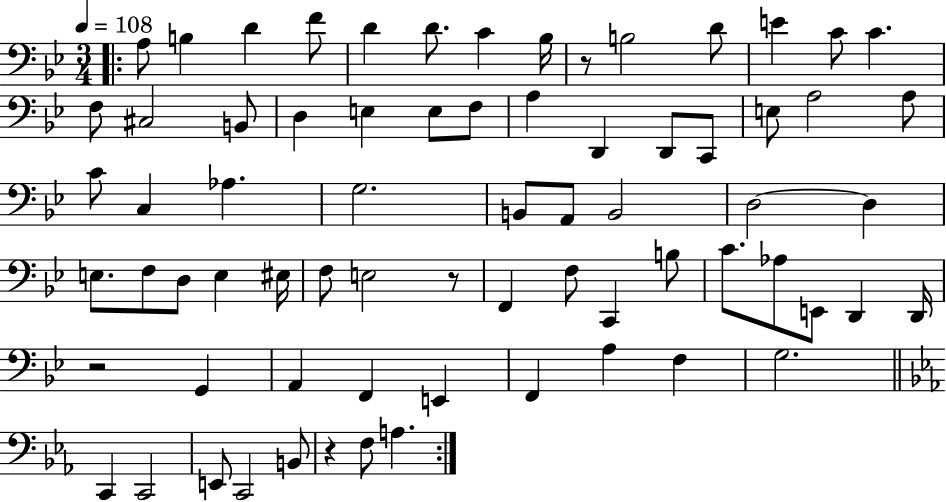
X:1
T:
M:3/4
L:1/8
Q:1/4=108
K:Bb clef=bass
|: A, =B,2 D2 F | D2 D3/2 C2 B,/2 | z =B,4 D | =E2 C C3 |
F, ^C,4 =B,, | D,2 =E,2 =E, F, | A,2 D,,2 D,, C,, | =E, A,4 A, |
C C,2 _A,3 | G,6 | =B,, A,, =B,,4 | D,4- D,2 |
=E,3/2 F, D, =E,2 ^E,/2 | F, =E,4 z | F,,2 F, C,,2 =B, | C3/2 _A, =E,, D,,2 D,,/2 |
z4 G,,2 | A,,2 F,,2 =E,,2 | F,,2 A,2 F,2 | G,6 ||
K:Eb clef=bass
C,,2 C,,4 | =E,, C,,4 =B,, | z2 F, =A,3 :|